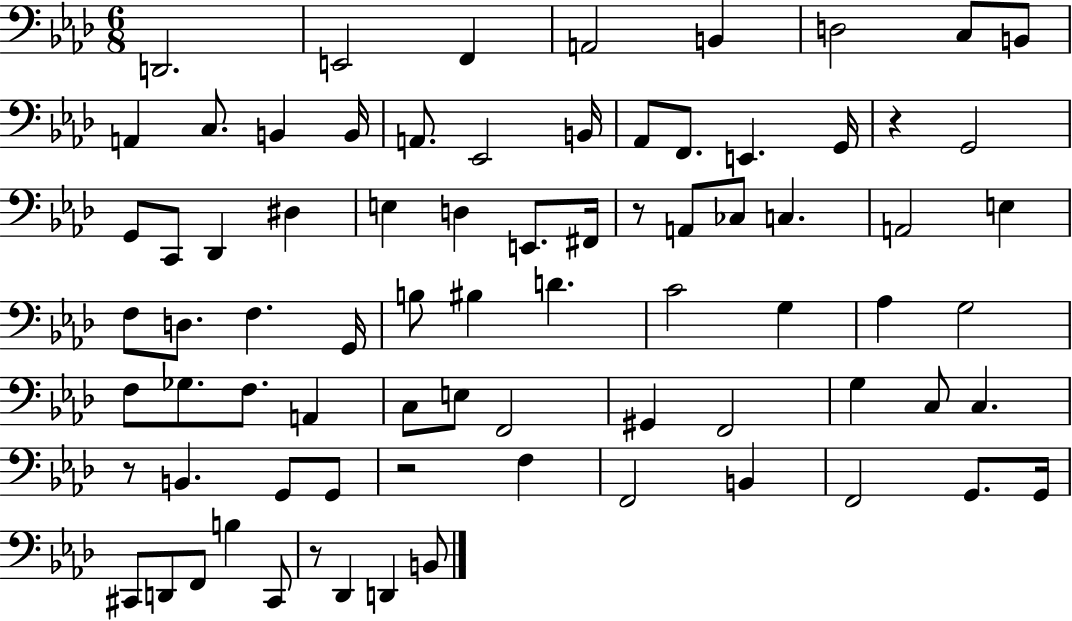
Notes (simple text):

D2/h. E2/h F2/q A2/h B2/q D3/h C3/e B2/e A2/q C3/e. B2/q B2/s A2/e. Eb2/h B2/s Ab2/e F2/e. E2/q. G2/s R/q G2/h G2/e C2/e Db2/q D#3/q E3/q D3/q E2/e. F#2/s R/e A2/e Cb3/e C3/q. A2/h E3/q F3/e D3/e. F3/q. G2/s B3/e B#3/q D4/q. C4/h G3/q Ab3/q G3/h F3/e Gb3/e. F3/e. A2/q C3/e E3/e F2/h G#2/q F2/h G3/q C3/e C3/q. R/e B2/q. G2/e G2/e R/h F3/q F2/h B2/q F2/h G2/e. G2/s C#2/e D2/e F2/e B3/q C#2/e R/e Db2/q D2/q B2/e